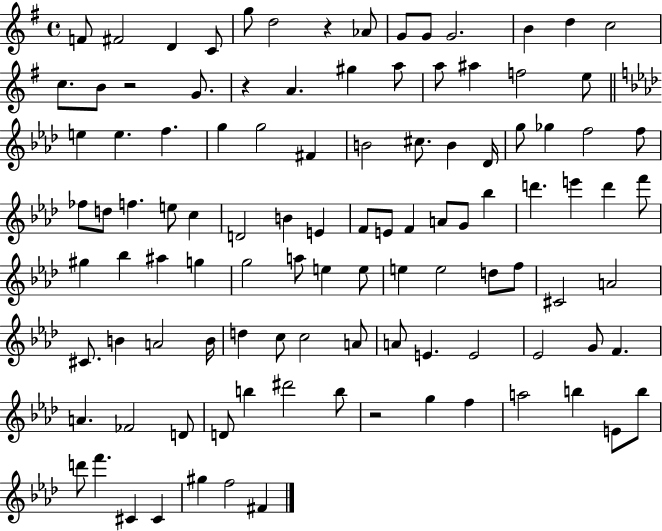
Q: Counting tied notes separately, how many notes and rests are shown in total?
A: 107